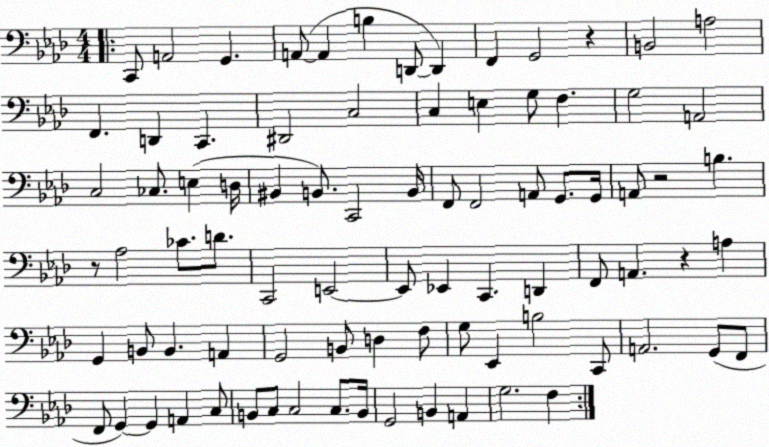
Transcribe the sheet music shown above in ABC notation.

X:1
T:
M:4/4
L:1/8
K:Ab clef=bass
|: C,, =A,,4 G,,3 | (=A,,- =A,,2 =B,2 =D,,- =D,,2) | F,,2 G,,4 z2 | =B,,4 =A,4 |
F,,3 =D,,2 C,,3 | ^D,,4 C,4 | C,2 =E,2 G, F,3 | G,4 =A,,4 |
C,4 _C,3/2 (=E,2 =D,/2 | ^B,,2 =B,,3/2) C,,4 =B,,/2 | F,, F,,4 =A,, G,,3/2 G,,/2 | =A,, z4 =B,3 |
z A,4 _C3/2 =D3/2 | C,,4 =E,,4- | =E,, _E,,2 C,,3 =D,,2 | F,, =A,,3 z2 =A,2 |
G,,2 =B,, =B,,3 =A,,2 | G,,4 =B,, =D,2 F, | G, E,,2 =B,4 C,, | =A,,6 (G,, F,, |
F,, G,,2-) G,,2 =A,,2 C, | =B,, C, C,4 C,3/2 =B,,/2 | G,,4 =B,,2 =A,,2 | G,6 F,2 :|